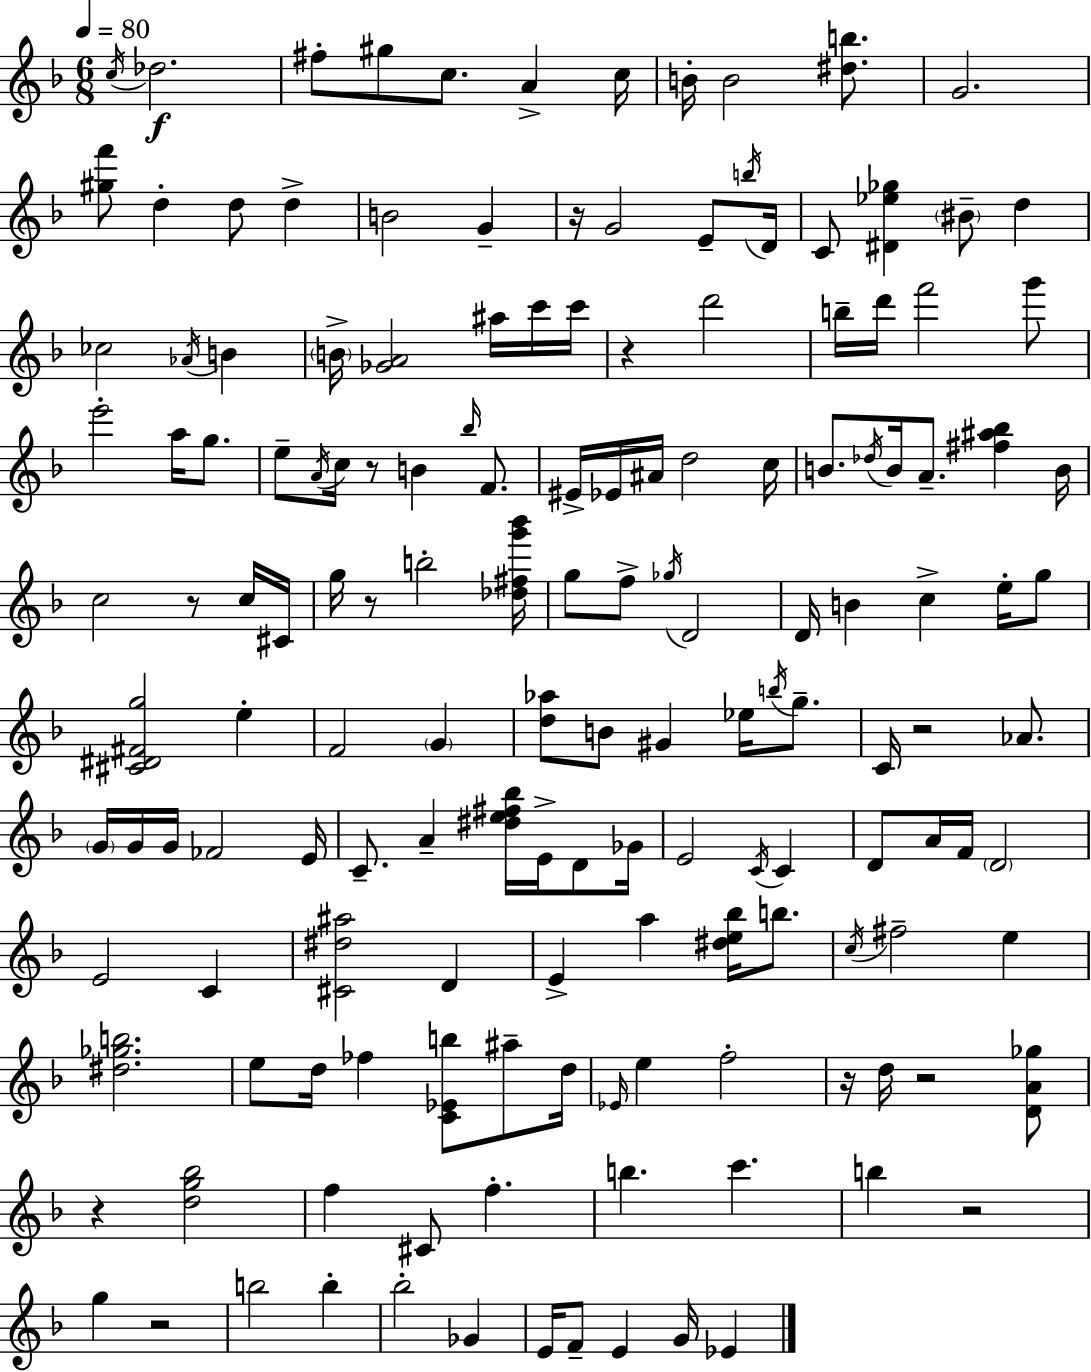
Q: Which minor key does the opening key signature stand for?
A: D minor